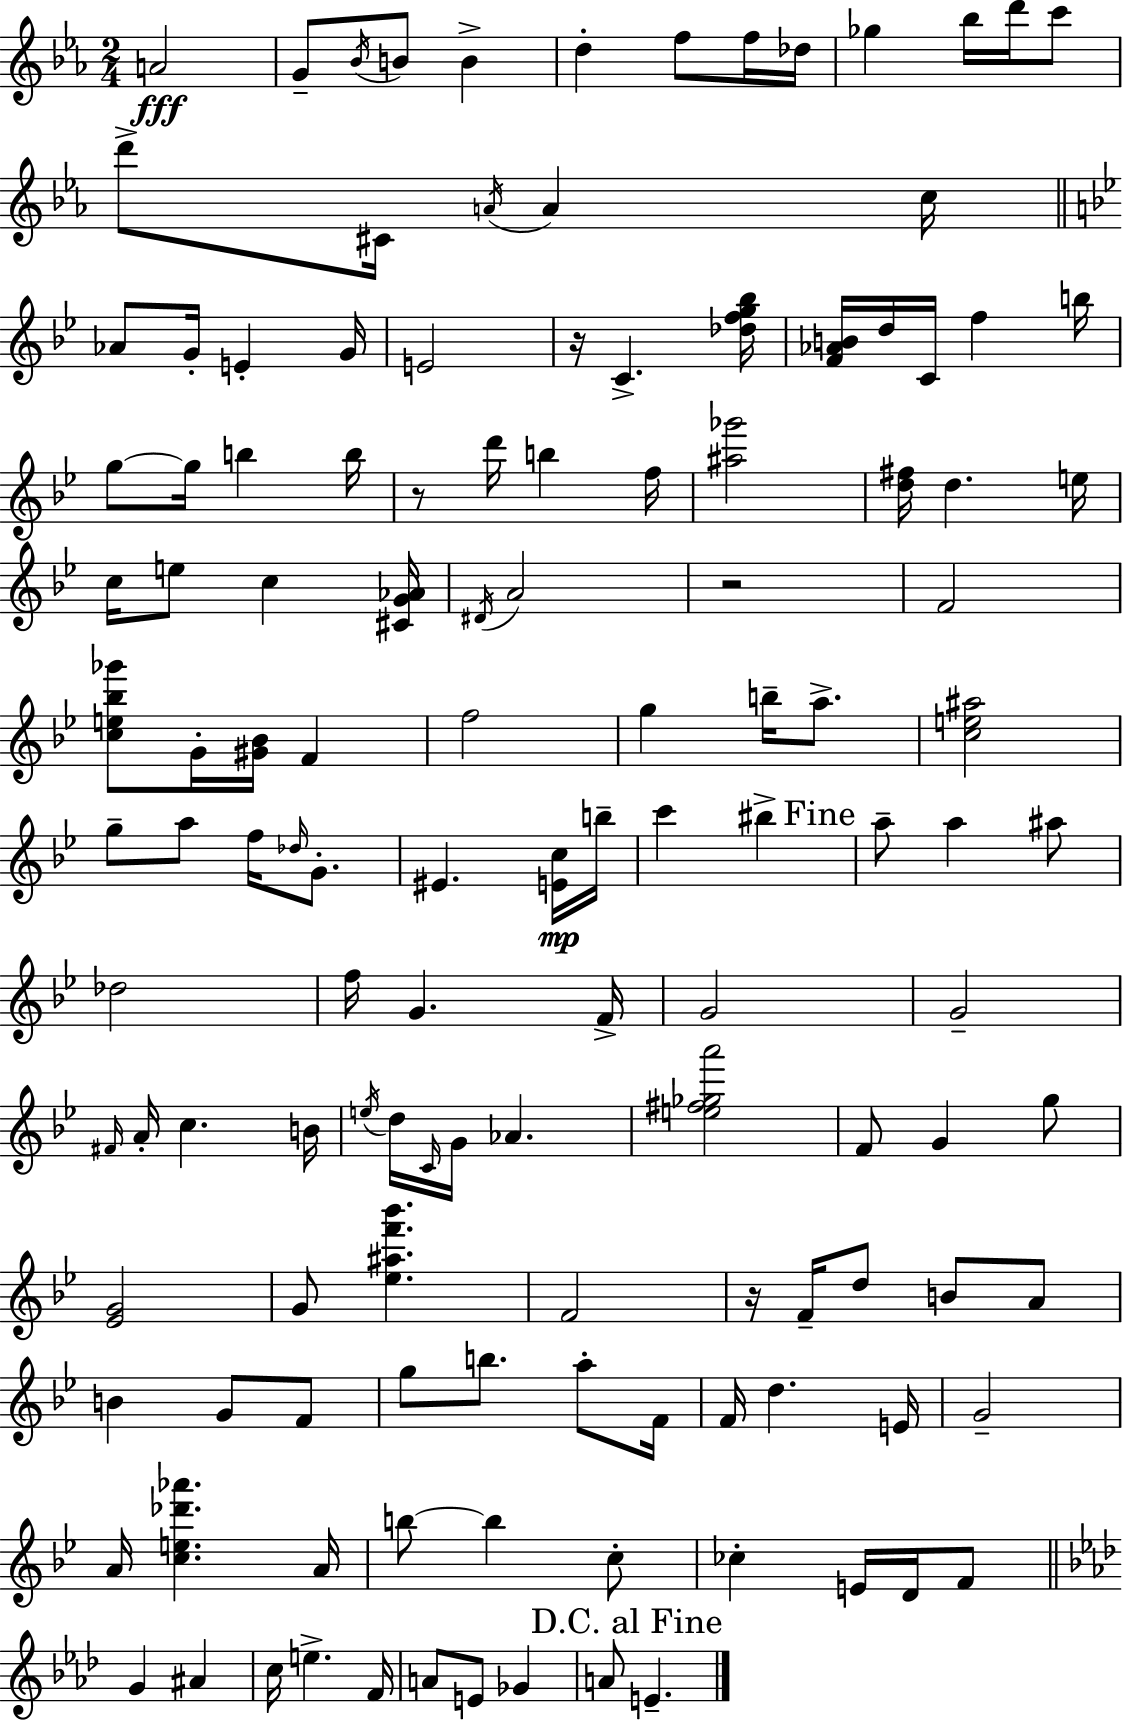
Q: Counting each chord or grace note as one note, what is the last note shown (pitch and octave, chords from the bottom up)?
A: E4